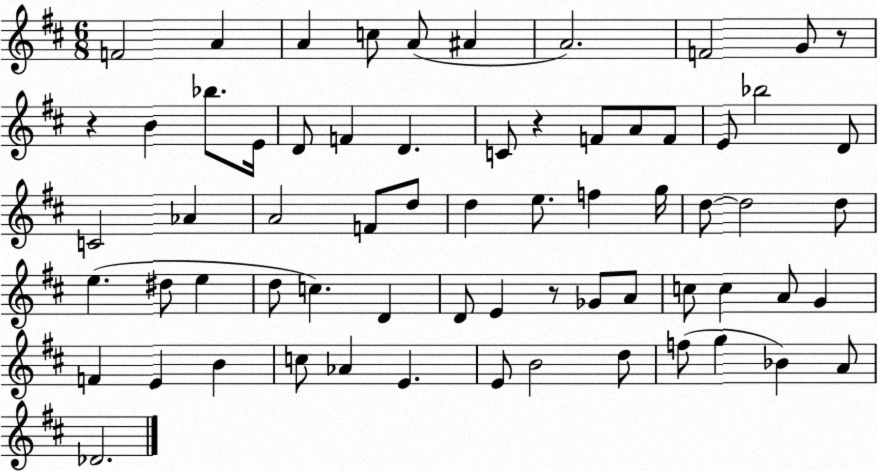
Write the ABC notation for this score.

X:1
T:
M:6/8
L:1/8
K:D
=F4 A2 | A2 =c (A ^A2 | A6) | =F4 G z |
z2 B2 _b3/2 E/2 | D =F2 D3 | =C z2 =F A =F | E _b4 D |
=C4 _A2 | A4 =F d | d2 e3/2 =f2 g/2 | d- d4 d |
(e3 ^d e2 | d =c3) D2 | D E2 z _G A | =c =c2 A G2 |
=F2 E2 B2 | =c _A2 E3 | E B4 d | (=f g2 _B2) A |
_D6 |]